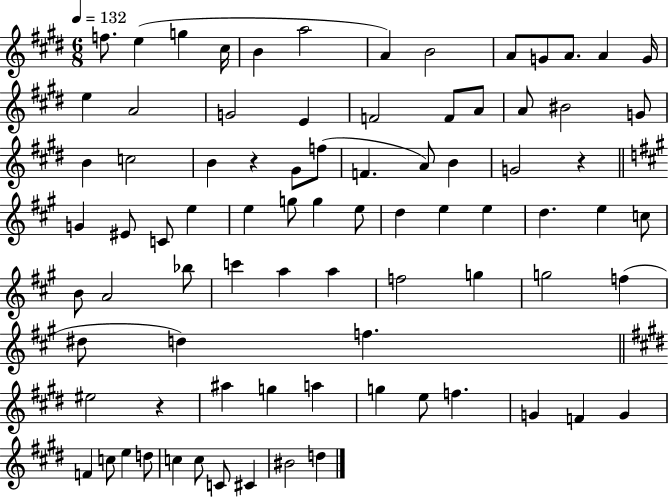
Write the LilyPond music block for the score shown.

{
  \clef treble
  \numericTimeSignature
  \time 6/8
  \key e \major
  \tempo 4 = 132
  f''8. e''4( g''4 cis''16 | b'4 a''2 | a'4) b'2 | a'8 g'8 a'8. a'4 g'16 | \break e''4 a'2 | g'2 e'4 | f'2 f'8 a'8 | a'8 bis'2 g'8 | \break b'4 c''2 | b'4 r4 gis'8 f''8( | f'4. a'8) b'4 | g'2 r4 | \break \bar "||" \break \key a \major g'4 eis'8 c'8 e''4 | e''4 g''8 g''4 e''8 | d''4 e''4 e''4 | d''4. e''4 c''8 | \break b'8 a'2 bes''8 | c'''4 a''4 a''4 | f''2 g''4 | g''2 f''4( | \break dis''8 d''4) f''4. | \bar "||" \break \key e \major eis''2 r4 | ais''4 g''4 a''4 | g''4 e''8 f''4. | g'4 f'4 g'4 | \break f'4 c''8 e''4 d''8 | c''4 c''8 c'8 cis'4 | bis'2 d''4 | \bar "|."
}